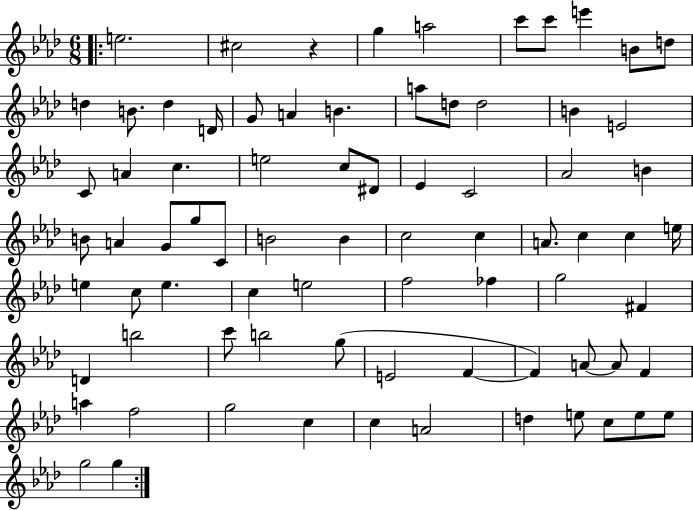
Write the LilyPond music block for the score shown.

{
  \clef treble
  \numericTimeSignature
  \time 6/8
  \key aes \major
  \repeat volta 2 { \bar ".|:" e''2. | cis''2 r4 | g''4 a''2 | c'''8 c'''8 e'''4 b'8 d''8 | \break d''4 b'8. d''4 d'16 | g'8 a'4 b'4. | a''8 d''8 d''2 | b'4 e'2 | \break c'8 a'4 c''4. | e''2 c''8 dis'8 | ees'4 c'2 | aes'2 b'4 | \break b'8 a'4 g'8 g''8 c'8 | b'2 b'4 | c''2 c''4 | a'8. c''4 c''4 e''16 | \break e''4 c''8 e''4. | c''4 e''2 | f''2 fes''4 | g''2 fis'4 | \break d'4 b''2 | c'''8 b''2 g''8( | e'2 f'4~ | f'4) a'8~ a'8 f'4 | \break a''4 f''2 | g''2 c''4 | c''4 a'2 | d''4 e''8 c''8 e''8 e''8 | \break g''2 g''4 | }
}